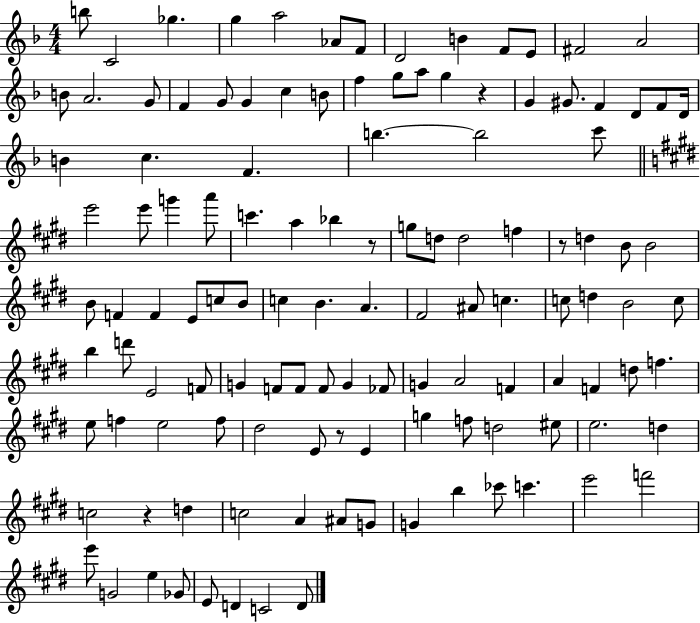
B5/e C4/h Gb5/q. G5/q A5/h Ab4/e F4/e D4/h B4/q F4/e E4/e F#4/h A4/h B4/e A4/h. G4/e F4/q G4/e G4/q C5/q B4/e F5/q G5/e A5/e G5/q R/q G4/q G#4/e. F4/q D4/e F4/e D4/s B4/q C5/q. F4/q. B5/q. B5/h C6/e E6/h E6/e G6/q A6/e C6/q. A5/q Bb5/q R/e G5/e D5/e D5/h F5/q R/e D5/q B4/e B4/h B4/e F4/q F4/q E4/e C5/e B4/e C5/q B4/q. A4/q. F#4/h A#4/e C5/q. C5/e D5/q B4/h C5/e B5/q D6/e E4/h F4/e G4/q F4/e F4/e F4/e G4/q Fb4/e G4/q A4/h F4/q A4/q F4/q D5/e F5/q. E5/e F5/q E5/h F5/e D#5/h E4/e R/e E4/q G5/q F5/e D5/h E#5/e E5/h. D5/q C5/h R/q D5/q C5/h A4/q A#4/e G4/e G4/q B5/q Cb6/e C6/q. E6/h F6/h E6/e G4/h E5/q Gb4/e E4/e D4/q C4/h D4/e